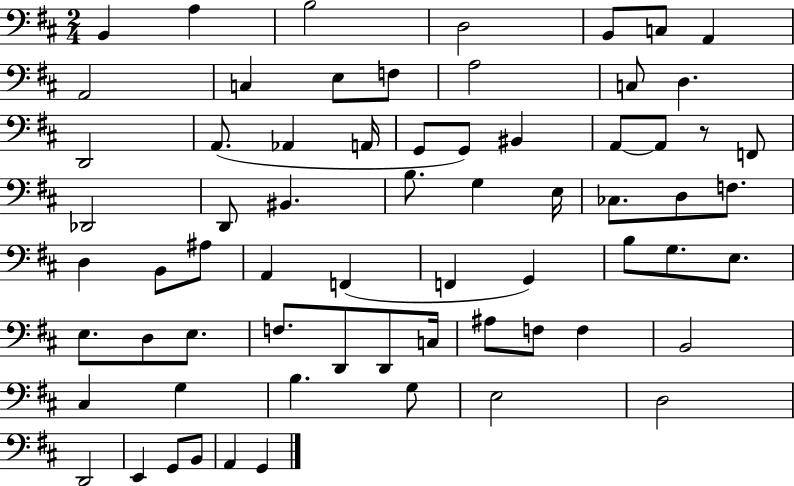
{
  \clef bass
  \numericTimeSignature
  \time 2/4
  \key d \major
  b,4 a4 | b2 | d2 | b,8 c8 a,4 | \break a,2 | c4 e8 f8 | a2 | c8 d4. | \break d,2 | a,8.( aes,4 a,16 | g,8 g,8) bis,4 | a,8~ a,8 r8 f,8 | \break des,2 | d,8 bis,4. | b8. g4 e16 | ces8. d8 f8. | \break d4 b,8 ais8 | a,4 f,4( | f,4 g,4) | b8 g8. e8. | \break e8. d8 e8. | f8. d,8 d,8 c16 | ais8 f8 f4 | b,2 | \break cis4 g4 | b4. g8 | e2 | d2 | \break d,2 | e,4 g,8 b,8 | a,4 g,4 | \bar "|."
}